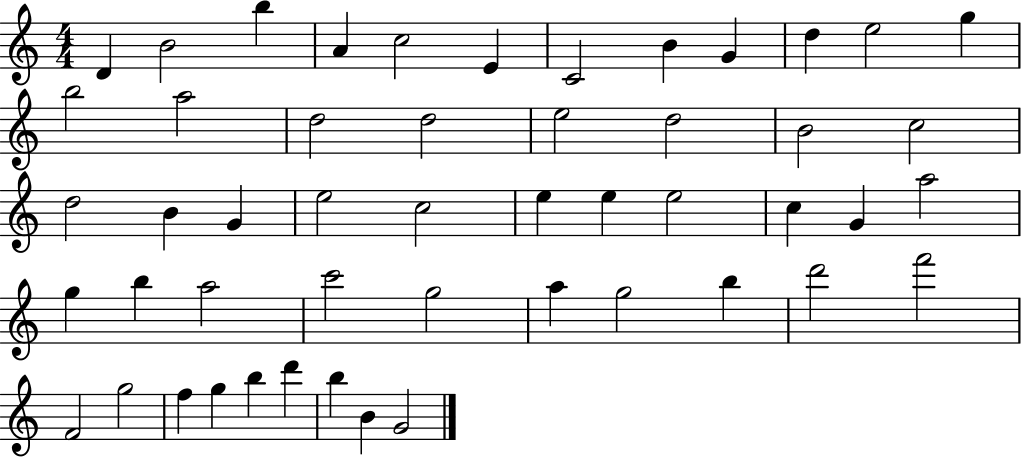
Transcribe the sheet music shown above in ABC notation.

X:1
T:
M:4/4
L:1/8
K:C
D2 B4 b2 | A2 c4 E2 | C4 B2 G2 | d2 e4 g2 |
b4 a4 | d4 d4 | e4 d4 | B4 c4 |
d4 B2 G2 | e4 c4 | e2 e2 e4 | c2 G2 a4 |
g2 b2 a4 | c'4 g4 | a2 g4 b2 | d'4 f'4 |
F4 g4 | f2 g2 b2 d'2 | b2 B2 G4 |]